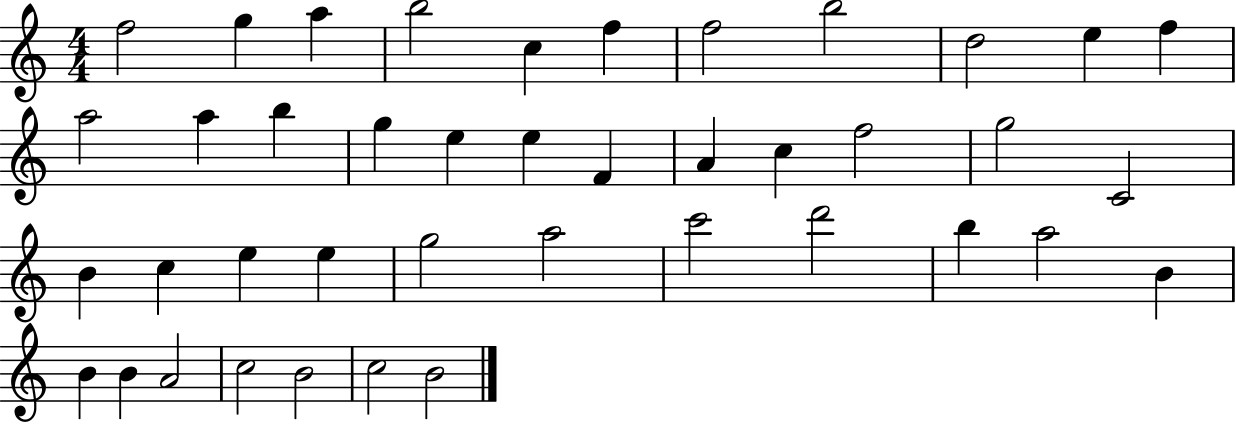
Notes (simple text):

F5/h G5/q A5/q B5/h C5/q F5/q F5/h B5/h D5/h E5/q F5/q A5/h A5/q B5/q G5/q E5/q E5/q F4/q A4/q C5/q F5/h G5/h C4/h B4/q C5/q E5/q E5/q G5/h A5/h C6/h D6/h B5/q A5/h B4/q B4/q B4/q A4/h C5/h B4/h C5/h B4/h